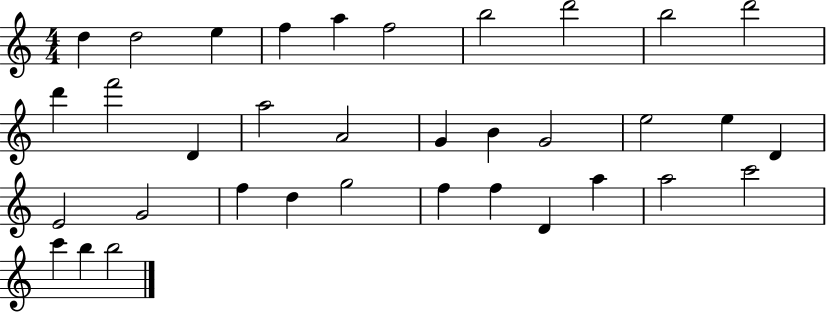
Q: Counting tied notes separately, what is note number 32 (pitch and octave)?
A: C6